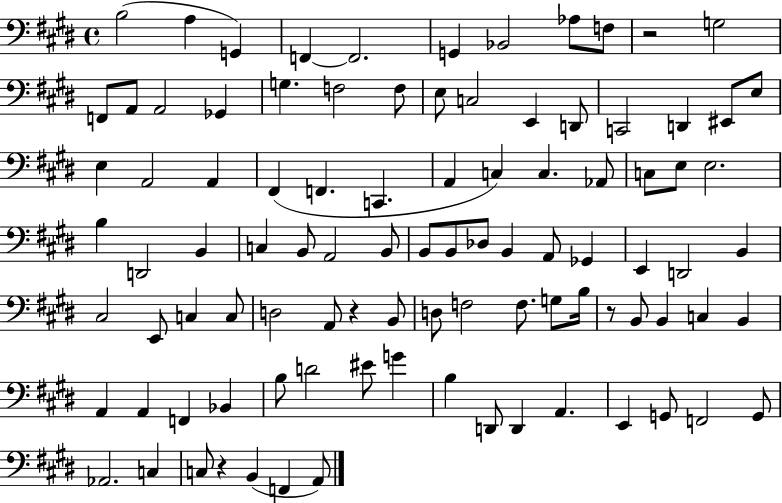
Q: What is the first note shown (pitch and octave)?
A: B3